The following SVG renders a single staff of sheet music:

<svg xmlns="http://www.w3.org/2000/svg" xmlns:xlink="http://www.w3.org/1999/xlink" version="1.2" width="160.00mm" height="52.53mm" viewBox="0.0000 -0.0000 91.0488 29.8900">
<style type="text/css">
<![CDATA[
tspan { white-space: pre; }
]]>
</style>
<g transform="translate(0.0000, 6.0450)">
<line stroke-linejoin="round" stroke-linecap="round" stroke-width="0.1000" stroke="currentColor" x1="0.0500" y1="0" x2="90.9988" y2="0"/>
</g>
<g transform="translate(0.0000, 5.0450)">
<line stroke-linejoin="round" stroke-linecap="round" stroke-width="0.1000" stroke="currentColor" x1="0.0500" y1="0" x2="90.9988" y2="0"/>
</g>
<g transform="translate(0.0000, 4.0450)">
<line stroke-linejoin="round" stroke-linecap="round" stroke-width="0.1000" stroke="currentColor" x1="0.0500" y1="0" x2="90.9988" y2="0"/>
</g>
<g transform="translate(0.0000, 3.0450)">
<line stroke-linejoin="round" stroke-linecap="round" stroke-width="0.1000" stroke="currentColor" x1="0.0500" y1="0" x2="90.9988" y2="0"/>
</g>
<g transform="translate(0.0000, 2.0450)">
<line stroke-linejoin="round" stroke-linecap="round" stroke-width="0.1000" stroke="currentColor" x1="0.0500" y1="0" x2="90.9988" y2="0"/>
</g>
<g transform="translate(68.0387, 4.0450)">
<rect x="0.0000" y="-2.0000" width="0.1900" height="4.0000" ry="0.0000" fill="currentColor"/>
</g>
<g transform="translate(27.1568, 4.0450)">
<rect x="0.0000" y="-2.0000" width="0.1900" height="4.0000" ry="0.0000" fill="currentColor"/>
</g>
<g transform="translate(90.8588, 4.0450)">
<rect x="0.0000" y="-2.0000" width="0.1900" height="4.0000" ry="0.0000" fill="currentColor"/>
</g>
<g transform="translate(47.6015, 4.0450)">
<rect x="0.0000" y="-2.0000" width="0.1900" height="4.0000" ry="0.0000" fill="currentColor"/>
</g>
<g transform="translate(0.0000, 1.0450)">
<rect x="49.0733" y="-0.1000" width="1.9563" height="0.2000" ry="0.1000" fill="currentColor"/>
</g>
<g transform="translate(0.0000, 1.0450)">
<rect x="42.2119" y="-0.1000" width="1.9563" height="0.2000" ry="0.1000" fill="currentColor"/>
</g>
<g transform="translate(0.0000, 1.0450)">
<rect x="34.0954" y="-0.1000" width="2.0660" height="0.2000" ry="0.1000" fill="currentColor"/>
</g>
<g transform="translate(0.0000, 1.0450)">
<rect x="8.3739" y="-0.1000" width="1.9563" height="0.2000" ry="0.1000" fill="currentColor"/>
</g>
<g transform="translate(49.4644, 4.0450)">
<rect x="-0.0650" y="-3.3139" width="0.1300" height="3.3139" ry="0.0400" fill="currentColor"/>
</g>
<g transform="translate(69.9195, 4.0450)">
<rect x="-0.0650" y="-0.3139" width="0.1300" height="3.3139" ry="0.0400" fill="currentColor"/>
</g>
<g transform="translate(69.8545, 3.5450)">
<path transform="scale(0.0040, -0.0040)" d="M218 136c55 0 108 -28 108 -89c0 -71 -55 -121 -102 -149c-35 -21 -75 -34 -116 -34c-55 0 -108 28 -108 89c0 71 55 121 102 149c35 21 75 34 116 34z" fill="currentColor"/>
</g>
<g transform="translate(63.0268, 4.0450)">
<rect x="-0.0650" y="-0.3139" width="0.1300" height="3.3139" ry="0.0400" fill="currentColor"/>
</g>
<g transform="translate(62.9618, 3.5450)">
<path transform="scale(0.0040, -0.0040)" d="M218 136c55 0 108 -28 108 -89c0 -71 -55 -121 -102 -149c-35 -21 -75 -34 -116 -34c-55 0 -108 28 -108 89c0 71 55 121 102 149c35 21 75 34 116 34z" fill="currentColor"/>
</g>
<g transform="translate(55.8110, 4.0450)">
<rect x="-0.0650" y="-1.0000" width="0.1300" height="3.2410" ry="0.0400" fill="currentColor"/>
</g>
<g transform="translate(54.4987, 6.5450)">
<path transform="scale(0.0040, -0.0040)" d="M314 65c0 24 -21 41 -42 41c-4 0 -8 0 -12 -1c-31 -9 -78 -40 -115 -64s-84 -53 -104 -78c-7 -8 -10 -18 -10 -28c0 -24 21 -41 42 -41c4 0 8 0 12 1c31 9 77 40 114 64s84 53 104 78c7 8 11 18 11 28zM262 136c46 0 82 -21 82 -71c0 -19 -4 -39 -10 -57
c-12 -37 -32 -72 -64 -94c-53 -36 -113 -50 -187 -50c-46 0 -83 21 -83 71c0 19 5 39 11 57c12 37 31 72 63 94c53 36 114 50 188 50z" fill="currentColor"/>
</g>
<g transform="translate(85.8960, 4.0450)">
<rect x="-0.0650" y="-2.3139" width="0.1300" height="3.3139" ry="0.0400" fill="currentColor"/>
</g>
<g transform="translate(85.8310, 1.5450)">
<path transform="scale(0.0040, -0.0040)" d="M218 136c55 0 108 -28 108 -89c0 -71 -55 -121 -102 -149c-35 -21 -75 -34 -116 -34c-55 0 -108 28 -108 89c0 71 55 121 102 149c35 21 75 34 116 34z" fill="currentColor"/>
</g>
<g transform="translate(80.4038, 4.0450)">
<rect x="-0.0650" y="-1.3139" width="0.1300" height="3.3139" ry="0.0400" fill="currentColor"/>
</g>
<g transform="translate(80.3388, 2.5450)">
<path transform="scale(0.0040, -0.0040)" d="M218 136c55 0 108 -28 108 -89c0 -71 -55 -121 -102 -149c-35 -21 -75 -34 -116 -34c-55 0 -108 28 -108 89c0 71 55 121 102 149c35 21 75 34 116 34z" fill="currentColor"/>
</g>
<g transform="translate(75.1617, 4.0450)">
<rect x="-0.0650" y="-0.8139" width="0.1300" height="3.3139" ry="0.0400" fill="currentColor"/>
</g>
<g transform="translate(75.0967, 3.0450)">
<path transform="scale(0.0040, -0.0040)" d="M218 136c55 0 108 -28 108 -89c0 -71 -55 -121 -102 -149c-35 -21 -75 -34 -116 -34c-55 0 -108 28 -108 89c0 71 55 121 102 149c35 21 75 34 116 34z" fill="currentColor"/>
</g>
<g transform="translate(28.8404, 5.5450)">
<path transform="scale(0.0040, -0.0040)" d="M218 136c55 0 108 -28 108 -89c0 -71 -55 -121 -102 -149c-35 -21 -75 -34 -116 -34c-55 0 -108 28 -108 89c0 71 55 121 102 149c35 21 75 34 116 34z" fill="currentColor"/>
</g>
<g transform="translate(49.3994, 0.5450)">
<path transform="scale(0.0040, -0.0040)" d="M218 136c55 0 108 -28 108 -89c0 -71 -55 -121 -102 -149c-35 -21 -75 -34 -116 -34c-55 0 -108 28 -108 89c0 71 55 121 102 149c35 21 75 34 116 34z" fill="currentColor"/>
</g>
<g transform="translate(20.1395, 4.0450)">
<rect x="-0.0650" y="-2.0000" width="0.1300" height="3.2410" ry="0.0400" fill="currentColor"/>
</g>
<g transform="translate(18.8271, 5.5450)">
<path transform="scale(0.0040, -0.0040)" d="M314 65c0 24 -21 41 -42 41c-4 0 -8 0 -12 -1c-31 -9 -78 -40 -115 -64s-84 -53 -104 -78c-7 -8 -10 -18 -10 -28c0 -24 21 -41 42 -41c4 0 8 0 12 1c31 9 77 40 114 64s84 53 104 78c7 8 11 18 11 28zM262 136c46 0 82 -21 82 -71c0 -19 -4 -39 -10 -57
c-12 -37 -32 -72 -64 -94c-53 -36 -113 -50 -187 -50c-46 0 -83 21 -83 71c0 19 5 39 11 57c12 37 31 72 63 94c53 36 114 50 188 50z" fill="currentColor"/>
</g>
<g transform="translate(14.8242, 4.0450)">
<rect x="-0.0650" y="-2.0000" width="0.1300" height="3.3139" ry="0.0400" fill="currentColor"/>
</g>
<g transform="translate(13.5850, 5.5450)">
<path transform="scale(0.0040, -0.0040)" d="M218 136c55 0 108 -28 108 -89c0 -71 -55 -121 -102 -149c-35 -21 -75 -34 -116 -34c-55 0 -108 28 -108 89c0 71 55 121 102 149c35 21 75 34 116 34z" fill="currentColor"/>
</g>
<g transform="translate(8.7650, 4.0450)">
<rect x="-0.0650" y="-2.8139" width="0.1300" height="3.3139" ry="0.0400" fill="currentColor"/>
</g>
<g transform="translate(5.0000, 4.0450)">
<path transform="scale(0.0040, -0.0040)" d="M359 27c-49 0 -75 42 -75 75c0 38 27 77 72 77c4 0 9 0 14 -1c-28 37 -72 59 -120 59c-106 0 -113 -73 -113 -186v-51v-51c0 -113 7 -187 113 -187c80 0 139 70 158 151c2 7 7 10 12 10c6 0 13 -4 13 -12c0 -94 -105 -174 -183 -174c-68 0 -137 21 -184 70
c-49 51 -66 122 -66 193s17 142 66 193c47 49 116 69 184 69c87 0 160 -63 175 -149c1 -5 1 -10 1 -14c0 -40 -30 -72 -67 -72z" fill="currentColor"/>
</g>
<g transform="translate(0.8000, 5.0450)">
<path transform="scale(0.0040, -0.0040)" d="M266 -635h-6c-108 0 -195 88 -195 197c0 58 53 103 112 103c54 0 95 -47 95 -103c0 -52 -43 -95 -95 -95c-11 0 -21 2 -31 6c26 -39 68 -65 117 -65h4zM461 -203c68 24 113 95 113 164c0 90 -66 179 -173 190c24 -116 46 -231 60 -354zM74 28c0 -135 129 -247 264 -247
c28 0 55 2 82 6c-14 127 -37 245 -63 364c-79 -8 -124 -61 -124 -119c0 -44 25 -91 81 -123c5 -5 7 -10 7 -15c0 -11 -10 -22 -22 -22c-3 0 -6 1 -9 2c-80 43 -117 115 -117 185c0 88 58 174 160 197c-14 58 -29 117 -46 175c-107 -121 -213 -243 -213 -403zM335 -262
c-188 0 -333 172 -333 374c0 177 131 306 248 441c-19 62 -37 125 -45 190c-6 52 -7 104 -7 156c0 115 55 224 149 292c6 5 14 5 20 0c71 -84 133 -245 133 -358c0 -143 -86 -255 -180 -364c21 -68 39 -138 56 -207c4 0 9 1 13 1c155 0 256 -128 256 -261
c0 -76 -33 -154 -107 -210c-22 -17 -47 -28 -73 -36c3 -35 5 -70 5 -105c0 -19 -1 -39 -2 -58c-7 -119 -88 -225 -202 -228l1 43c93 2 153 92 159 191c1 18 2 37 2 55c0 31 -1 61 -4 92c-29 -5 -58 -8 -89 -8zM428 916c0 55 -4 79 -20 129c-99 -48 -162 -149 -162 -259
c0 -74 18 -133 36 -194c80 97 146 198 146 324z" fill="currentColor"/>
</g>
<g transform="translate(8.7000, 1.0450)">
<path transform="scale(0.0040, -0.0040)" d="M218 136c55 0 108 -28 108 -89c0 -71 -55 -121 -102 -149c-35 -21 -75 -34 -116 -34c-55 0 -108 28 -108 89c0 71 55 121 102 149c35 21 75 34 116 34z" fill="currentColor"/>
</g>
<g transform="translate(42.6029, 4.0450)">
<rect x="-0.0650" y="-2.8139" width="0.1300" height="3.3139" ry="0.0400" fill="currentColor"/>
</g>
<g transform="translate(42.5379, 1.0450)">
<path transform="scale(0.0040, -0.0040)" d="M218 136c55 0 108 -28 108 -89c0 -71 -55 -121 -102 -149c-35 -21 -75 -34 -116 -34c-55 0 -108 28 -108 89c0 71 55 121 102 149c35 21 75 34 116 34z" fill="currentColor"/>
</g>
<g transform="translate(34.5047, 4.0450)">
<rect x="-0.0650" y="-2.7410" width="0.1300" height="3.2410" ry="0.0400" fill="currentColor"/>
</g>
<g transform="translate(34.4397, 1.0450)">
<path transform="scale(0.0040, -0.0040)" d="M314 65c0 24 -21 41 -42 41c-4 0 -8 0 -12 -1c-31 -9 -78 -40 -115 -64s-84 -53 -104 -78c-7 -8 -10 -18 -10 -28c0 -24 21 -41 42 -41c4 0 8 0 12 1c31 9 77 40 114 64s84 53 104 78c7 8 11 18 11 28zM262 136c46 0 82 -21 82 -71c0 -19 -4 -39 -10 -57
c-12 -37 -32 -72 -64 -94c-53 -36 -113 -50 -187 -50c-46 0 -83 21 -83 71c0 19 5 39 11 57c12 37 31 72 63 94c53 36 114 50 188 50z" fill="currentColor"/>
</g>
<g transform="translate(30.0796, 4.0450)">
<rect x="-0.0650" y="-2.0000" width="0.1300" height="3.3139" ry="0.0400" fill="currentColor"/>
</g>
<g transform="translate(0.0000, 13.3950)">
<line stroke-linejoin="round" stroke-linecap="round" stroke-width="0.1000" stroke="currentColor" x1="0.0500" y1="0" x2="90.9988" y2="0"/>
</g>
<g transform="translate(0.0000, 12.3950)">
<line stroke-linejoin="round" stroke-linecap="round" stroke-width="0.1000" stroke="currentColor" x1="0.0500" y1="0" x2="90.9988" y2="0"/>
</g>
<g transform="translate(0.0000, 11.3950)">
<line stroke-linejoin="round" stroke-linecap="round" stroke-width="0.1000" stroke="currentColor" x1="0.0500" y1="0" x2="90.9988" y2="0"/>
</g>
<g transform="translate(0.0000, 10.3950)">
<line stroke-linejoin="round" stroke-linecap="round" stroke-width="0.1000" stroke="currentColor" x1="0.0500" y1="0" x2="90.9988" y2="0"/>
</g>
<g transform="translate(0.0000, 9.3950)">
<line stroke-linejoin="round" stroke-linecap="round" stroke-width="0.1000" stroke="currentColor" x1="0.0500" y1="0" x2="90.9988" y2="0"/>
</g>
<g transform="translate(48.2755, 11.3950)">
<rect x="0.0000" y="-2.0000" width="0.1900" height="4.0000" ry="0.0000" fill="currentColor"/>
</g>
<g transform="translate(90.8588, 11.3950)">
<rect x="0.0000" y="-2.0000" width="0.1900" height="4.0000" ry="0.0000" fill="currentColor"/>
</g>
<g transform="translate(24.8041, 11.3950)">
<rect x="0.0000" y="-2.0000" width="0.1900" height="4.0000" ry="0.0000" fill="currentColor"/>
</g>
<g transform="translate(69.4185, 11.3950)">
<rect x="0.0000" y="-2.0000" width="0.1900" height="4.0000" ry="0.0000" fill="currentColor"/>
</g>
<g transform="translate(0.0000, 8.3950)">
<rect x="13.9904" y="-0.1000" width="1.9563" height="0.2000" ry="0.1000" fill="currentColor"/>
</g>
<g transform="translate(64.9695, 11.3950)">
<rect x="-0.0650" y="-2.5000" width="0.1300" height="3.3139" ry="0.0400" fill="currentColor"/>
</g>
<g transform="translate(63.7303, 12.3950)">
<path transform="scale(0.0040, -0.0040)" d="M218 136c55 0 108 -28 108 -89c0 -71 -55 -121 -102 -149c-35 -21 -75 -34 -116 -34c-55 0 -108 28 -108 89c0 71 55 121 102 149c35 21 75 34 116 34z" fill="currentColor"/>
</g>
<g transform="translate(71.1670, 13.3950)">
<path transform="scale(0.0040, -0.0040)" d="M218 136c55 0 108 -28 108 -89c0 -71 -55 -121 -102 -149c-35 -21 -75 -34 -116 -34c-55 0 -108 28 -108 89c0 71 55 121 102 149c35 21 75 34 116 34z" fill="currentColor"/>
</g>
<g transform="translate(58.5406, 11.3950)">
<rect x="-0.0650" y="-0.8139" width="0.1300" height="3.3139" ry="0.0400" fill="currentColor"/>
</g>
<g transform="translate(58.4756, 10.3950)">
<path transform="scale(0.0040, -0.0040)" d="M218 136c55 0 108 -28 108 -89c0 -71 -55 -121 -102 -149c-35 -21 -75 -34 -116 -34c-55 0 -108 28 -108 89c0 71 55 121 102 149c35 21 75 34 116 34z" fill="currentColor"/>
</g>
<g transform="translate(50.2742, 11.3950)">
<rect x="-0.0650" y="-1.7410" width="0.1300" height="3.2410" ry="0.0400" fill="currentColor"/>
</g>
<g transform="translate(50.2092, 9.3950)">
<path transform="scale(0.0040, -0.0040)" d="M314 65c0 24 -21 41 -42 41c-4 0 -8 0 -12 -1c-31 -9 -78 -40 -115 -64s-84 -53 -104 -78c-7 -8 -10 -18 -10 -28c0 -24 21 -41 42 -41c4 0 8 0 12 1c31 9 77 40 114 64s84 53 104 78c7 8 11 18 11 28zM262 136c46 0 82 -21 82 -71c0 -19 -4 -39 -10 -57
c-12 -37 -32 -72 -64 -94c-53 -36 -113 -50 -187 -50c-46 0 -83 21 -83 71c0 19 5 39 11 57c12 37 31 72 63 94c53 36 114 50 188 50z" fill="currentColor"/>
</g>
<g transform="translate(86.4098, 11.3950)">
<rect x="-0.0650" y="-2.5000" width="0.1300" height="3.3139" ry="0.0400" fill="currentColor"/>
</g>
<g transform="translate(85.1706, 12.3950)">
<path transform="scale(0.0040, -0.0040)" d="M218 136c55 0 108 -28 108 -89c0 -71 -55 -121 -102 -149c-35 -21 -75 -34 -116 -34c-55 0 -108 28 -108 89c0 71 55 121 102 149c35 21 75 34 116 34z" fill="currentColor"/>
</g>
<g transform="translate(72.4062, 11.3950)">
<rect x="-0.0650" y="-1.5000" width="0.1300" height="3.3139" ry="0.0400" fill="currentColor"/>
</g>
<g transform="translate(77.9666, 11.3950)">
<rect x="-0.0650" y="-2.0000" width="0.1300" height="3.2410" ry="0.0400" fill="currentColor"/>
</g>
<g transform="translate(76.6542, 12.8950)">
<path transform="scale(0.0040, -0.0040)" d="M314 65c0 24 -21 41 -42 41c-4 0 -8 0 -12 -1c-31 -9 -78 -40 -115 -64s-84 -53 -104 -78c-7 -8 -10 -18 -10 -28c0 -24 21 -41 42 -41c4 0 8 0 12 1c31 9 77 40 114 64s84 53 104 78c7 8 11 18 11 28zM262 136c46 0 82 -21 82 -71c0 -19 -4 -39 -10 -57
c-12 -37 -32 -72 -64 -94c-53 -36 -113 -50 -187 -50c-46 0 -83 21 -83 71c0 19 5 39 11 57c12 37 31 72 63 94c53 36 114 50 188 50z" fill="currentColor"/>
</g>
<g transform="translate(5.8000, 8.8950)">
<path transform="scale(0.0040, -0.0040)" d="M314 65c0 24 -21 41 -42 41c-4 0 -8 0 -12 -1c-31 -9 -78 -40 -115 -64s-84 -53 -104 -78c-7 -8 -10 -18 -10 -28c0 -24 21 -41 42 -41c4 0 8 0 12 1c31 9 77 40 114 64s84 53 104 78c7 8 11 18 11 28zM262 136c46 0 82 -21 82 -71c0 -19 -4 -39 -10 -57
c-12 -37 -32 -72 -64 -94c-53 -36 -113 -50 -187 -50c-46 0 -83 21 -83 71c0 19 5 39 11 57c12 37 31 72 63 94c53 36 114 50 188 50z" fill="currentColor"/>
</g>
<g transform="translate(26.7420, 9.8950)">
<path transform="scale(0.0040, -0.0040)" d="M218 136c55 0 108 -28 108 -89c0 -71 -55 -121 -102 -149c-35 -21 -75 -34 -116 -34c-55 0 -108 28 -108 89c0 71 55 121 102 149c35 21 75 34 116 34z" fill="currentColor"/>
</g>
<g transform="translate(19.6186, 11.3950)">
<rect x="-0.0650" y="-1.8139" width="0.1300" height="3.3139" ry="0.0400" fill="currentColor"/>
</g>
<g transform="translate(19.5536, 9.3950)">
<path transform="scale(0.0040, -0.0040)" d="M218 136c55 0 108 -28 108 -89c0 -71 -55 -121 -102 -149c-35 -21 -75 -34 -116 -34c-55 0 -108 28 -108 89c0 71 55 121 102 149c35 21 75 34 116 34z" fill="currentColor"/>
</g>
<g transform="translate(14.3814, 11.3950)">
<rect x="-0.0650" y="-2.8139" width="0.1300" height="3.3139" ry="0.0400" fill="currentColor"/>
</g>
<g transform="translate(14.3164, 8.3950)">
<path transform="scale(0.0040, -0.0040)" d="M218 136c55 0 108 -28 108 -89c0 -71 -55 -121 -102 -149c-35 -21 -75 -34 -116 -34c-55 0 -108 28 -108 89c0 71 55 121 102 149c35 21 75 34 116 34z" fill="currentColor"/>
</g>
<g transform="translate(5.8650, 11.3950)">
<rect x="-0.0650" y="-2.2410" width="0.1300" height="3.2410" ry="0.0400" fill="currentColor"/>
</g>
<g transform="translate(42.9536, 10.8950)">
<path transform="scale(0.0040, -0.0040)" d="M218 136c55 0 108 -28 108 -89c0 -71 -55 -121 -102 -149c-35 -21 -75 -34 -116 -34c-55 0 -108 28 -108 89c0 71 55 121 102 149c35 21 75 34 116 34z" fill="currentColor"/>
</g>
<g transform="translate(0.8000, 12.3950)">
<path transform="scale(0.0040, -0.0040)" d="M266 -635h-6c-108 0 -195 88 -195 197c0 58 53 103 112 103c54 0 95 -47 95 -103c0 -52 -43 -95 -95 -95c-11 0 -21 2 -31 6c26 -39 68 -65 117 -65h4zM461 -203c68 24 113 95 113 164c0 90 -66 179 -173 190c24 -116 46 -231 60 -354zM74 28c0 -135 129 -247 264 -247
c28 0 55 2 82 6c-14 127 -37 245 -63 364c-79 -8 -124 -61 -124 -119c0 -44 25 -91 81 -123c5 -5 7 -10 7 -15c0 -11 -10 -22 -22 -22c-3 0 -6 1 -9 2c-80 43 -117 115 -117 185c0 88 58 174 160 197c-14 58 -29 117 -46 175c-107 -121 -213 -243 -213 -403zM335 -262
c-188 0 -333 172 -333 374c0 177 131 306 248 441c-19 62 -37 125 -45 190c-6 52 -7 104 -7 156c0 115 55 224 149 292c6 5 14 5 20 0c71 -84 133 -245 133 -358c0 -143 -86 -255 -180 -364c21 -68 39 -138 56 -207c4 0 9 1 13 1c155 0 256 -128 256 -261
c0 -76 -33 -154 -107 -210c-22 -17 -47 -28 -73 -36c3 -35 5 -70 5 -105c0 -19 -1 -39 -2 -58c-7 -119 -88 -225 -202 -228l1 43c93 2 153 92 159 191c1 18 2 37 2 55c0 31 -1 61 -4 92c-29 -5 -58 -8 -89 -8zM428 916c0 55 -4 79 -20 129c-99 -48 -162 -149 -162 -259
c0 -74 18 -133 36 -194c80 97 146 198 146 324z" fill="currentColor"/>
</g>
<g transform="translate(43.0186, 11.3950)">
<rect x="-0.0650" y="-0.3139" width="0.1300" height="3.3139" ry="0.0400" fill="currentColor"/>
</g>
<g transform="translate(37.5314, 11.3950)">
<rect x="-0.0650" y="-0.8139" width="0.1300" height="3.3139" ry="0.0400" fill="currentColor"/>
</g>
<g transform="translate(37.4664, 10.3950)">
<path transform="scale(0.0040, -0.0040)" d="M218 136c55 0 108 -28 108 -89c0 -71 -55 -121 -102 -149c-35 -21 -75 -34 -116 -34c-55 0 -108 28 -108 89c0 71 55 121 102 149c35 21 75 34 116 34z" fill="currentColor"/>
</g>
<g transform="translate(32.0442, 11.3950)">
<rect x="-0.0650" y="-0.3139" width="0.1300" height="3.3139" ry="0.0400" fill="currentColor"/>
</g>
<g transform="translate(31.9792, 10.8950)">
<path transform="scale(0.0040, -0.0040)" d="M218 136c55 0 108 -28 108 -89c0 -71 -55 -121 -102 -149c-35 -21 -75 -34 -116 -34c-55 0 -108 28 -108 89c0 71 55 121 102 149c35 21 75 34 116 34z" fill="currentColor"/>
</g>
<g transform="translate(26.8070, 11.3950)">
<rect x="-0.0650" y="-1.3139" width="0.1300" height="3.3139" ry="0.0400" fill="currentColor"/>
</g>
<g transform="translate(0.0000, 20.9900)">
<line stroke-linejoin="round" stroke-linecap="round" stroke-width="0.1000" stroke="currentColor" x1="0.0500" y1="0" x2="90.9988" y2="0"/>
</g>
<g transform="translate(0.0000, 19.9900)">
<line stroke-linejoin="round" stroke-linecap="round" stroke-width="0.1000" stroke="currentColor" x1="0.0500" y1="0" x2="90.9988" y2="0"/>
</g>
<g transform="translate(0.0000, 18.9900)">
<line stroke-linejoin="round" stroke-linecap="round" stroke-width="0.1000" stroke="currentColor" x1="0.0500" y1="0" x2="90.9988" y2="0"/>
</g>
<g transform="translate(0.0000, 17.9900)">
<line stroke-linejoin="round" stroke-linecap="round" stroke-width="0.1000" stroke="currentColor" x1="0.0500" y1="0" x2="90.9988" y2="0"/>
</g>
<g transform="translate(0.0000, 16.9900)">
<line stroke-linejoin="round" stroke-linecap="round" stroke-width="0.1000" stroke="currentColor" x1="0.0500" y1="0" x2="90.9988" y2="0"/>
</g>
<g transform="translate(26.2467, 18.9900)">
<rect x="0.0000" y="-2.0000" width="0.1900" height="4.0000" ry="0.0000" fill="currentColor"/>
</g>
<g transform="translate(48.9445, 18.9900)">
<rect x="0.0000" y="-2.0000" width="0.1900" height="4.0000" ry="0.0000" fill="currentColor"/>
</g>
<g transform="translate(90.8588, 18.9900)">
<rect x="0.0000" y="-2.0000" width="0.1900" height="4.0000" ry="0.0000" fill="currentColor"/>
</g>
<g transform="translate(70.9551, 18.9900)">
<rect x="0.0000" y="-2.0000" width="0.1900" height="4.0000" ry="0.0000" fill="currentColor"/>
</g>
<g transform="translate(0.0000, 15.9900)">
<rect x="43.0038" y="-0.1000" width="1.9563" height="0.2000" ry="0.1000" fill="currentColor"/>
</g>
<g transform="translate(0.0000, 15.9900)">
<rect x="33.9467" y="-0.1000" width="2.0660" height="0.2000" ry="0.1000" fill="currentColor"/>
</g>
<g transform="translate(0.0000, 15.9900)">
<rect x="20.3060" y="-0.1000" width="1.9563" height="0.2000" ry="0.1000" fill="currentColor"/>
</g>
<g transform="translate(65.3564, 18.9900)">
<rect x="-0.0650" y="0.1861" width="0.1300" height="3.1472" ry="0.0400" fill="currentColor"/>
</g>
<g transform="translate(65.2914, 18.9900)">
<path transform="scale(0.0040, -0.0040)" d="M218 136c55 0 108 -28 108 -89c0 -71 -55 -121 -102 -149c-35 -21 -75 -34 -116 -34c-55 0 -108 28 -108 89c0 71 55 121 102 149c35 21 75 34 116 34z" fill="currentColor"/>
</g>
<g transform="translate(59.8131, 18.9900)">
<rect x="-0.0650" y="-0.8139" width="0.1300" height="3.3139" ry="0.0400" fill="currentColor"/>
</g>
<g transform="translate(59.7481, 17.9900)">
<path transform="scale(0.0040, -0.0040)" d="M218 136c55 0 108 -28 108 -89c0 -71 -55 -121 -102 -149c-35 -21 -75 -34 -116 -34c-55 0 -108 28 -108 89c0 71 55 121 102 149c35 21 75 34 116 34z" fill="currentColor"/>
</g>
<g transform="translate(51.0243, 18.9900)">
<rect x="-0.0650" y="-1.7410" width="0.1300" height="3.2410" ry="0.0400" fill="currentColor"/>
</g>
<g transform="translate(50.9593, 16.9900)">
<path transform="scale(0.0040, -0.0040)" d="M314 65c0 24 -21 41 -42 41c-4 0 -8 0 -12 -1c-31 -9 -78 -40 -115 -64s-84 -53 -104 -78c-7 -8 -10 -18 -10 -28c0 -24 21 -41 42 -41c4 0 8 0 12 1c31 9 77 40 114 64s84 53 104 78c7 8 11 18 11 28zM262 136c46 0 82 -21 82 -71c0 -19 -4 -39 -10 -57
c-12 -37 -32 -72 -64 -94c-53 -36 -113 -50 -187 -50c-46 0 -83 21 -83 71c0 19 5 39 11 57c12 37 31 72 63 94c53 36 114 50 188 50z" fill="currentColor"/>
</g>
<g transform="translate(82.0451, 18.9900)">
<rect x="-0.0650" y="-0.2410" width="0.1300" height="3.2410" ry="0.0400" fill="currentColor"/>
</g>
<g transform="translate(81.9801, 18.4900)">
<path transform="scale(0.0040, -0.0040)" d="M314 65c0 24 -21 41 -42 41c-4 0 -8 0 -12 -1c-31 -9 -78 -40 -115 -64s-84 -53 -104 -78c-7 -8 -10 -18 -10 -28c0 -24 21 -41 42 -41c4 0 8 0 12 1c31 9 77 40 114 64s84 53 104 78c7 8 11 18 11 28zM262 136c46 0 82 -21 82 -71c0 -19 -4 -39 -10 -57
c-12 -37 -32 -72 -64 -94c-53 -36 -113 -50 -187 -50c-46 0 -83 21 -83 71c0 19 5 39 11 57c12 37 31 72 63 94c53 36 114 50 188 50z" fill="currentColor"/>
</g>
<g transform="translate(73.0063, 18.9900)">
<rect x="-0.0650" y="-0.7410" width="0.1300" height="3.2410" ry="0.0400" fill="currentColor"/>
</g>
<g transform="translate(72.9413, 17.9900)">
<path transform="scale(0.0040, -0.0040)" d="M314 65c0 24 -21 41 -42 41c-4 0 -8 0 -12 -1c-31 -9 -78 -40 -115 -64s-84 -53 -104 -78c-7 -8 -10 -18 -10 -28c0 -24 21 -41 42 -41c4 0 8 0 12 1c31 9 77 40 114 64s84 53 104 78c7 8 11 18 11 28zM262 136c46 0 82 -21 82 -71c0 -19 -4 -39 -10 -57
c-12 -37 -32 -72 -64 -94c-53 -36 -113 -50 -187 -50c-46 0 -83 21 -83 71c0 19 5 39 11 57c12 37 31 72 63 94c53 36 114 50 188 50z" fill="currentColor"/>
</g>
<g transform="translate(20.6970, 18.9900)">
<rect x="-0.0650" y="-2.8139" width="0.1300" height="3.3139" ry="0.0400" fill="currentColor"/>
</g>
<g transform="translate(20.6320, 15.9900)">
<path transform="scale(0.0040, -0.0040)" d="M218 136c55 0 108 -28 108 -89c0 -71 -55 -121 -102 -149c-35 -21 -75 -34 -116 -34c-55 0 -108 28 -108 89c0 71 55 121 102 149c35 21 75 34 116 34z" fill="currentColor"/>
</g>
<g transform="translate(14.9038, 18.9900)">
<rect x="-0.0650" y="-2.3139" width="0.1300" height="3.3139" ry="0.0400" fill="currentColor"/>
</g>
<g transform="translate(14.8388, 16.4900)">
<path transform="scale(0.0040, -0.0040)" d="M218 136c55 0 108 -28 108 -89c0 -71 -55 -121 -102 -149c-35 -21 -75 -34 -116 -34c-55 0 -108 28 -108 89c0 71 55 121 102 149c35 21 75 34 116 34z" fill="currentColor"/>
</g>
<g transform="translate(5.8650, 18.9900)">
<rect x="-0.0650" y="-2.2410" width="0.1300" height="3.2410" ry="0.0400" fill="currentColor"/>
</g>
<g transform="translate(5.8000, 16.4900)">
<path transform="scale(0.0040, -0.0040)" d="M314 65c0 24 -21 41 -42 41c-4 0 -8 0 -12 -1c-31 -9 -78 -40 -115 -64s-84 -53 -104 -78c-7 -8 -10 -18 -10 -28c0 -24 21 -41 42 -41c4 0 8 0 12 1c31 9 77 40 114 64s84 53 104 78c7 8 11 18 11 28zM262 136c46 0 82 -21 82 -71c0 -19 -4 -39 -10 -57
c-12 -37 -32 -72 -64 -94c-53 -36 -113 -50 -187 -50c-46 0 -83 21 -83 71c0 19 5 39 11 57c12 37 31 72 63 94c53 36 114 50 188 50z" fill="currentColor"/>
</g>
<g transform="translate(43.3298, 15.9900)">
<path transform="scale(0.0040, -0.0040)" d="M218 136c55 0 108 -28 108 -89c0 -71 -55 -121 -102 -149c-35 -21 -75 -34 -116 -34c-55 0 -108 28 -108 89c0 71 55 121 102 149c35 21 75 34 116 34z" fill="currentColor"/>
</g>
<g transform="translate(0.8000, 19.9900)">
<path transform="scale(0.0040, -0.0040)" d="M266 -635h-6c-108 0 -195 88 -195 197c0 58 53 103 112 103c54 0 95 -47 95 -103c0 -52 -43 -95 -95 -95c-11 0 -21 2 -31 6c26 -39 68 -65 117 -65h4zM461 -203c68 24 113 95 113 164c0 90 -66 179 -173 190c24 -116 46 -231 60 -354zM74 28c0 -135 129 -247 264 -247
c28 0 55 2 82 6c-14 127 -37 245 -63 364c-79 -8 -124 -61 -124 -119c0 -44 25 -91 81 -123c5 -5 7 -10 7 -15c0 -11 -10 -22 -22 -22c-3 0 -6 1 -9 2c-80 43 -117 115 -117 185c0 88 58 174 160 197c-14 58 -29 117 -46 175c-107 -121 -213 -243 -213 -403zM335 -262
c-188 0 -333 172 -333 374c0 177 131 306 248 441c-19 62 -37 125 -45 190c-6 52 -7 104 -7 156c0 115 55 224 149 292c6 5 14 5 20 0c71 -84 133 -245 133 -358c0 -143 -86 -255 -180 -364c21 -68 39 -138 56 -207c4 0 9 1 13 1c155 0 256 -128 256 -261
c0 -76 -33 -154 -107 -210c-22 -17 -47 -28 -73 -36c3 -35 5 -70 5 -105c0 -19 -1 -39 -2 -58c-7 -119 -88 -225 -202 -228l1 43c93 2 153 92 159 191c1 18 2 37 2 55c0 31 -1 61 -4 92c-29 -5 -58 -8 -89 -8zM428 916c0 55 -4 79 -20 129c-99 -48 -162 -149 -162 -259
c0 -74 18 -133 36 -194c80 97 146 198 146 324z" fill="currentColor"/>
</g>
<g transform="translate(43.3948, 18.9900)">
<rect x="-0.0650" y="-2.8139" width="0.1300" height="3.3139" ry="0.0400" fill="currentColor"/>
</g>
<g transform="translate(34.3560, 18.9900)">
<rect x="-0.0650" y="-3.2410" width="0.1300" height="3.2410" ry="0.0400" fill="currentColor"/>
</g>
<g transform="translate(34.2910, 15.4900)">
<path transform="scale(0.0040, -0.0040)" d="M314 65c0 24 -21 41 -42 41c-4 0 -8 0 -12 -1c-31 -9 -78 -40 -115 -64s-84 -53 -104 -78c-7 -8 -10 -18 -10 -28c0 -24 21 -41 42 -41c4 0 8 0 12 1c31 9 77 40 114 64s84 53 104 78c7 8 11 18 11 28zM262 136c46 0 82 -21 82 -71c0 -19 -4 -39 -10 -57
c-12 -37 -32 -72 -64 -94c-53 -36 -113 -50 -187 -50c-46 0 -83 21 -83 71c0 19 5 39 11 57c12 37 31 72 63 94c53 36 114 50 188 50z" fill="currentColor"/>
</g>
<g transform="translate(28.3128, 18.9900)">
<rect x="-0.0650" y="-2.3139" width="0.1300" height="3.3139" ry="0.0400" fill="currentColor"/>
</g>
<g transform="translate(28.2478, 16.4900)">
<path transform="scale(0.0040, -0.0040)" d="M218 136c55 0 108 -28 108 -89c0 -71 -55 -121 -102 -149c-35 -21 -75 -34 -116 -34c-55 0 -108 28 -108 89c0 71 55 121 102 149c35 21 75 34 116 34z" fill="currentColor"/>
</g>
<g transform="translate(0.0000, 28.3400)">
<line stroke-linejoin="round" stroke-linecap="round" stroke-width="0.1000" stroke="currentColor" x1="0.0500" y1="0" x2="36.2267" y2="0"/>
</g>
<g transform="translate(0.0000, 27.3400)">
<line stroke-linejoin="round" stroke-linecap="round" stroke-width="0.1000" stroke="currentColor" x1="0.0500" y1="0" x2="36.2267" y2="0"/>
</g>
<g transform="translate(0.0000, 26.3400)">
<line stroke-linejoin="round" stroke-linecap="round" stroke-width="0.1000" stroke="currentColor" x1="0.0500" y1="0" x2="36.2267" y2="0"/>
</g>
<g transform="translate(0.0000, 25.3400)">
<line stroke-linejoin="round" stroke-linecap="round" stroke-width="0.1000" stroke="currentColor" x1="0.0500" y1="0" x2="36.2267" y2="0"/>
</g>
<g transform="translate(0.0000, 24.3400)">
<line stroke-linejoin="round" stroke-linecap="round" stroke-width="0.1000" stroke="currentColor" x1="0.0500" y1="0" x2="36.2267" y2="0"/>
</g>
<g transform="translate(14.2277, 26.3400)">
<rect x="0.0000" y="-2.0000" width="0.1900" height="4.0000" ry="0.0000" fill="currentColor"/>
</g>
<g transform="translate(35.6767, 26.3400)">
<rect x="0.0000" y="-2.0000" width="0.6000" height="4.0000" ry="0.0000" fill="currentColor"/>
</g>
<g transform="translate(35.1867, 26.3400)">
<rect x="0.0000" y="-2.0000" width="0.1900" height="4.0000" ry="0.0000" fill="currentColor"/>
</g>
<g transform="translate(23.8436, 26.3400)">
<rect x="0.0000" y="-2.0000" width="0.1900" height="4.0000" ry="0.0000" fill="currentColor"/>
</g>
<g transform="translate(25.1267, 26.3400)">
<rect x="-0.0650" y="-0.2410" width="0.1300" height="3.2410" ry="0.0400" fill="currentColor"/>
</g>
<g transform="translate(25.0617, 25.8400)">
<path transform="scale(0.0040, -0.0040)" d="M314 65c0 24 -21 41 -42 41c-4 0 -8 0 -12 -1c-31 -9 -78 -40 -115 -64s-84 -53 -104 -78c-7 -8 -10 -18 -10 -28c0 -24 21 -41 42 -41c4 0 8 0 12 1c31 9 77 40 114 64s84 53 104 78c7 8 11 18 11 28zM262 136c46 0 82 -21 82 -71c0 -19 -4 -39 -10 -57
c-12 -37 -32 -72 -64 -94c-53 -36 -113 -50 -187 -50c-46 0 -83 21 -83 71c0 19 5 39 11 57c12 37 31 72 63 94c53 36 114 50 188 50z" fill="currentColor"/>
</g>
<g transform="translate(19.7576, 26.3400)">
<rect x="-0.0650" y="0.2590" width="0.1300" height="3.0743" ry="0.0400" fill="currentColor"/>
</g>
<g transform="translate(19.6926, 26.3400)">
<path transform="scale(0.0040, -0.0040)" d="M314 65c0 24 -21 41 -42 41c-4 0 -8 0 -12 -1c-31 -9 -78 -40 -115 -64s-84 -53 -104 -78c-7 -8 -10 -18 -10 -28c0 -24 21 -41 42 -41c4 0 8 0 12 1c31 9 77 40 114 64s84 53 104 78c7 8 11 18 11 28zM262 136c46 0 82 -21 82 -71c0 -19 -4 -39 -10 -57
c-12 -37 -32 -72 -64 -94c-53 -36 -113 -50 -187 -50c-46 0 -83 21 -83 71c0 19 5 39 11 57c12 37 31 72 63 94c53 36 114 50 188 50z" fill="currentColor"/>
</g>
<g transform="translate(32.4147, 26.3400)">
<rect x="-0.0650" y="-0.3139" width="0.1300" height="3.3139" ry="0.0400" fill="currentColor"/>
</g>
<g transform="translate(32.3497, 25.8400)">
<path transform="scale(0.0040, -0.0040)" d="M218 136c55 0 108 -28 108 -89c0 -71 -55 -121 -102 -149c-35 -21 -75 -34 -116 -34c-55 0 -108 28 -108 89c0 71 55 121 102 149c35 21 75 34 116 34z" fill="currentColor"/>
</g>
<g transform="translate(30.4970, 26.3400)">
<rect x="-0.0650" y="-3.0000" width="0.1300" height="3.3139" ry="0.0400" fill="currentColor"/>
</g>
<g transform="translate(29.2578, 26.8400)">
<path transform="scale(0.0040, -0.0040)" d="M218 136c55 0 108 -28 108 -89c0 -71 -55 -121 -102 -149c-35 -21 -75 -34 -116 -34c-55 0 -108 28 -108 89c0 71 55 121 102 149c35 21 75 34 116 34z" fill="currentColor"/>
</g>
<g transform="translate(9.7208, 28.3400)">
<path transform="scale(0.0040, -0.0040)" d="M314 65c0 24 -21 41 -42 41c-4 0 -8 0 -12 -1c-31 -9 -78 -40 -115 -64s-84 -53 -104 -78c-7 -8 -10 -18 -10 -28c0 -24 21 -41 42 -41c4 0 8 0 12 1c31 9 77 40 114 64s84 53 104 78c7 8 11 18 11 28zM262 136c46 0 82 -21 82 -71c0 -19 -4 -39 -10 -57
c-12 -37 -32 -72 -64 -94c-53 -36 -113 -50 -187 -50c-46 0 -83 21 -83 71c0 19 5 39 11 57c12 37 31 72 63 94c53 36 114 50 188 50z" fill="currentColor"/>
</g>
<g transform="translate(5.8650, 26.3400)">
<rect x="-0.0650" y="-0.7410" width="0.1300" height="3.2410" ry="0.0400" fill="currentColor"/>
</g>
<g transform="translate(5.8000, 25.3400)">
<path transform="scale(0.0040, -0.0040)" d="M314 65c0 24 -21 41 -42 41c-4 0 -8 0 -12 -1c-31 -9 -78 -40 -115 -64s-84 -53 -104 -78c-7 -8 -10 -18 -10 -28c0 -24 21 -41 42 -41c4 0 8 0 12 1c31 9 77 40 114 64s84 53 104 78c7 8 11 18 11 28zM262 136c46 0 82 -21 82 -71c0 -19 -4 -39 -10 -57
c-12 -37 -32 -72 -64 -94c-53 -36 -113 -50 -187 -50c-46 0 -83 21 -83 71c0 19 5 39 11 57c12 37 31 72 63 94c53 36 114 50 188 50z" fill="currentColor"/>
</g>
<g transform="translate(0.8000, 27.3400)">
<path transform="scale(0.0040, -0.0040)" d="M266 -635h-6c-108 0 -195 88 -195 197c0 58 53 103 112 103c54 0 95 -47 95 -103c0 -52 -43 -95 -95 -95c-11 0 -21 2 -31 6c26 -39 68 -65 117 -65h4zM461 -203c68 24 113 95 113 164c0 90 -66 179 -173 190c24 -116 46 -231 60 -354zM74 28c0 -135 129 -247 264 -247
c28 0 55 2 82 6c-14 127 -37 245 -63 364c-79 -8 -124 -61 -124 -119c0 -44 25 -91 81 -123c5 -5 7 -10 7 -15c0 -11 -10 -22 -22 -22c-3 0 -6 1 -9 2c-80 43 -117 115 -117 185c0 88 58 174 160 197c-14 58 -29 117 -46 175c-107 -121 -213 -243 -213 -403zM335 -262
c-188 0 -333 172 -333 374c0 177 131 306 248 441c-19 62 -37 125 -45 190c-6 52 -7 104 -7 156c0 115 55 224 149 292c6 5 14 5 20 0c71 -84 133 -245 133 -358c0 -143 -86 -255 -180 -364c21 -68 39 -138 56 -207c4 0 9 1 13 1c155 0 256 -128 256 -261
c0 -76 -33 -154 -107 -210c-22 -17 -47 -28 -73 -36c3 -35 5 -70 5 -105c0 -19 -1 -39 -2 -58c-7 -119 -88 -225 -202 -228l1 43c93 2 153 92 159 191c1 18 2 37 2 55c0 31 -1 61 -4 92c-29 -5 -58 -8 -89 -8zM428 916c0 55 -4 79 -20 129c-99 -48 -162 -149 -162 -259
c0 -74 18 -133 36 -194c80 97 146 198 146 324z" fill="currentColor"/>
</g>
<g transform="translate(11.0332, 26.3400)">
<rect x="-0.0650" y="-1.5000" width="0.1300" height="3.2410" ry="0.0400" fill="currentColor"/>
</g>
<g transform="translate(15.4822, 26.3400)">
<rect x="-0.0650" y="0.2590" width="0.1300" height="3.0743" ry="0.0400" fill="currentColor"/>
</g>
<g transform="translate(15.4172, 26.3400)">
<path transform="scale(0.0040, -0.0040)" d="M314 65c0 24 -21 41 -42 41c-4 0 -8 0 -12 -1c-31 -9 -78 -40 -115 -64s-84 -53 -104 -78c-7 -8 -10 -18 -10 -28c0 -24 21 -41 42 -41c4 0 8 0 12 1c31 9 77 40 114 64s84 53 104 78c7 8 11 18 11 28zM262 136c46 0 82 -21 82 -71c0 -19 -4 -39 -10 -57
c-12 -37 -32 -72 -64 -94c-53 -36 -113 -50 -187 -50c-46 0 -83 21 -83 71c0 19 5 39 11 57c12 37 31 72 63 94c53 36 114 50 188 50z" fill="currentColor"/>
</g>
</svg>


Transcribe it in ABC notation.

X:1
T:
M:C
L:1/8
K:C
a2 F2 F4 | F2 a4 a2 | b2 D4 c2 | c2 d2 e2 g2 |
g4 a2 f2 | e2 c2 d2 c2 | f4 d2 G2 | E2 F4 G2 |
g4 g2 a2 | g2 b4 a2 | f4 d2 B2 | d4 c4 |
d4 E4 | B4 B4 | c4 A2 c2 |]